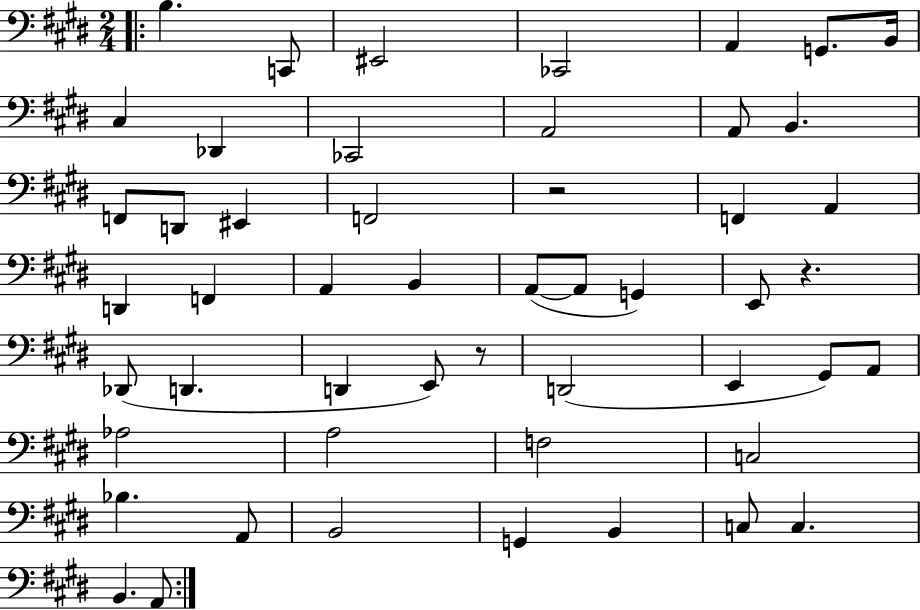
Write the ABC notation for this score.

X:1
T:
M:2/4
L:1/8
K:E clef=bass
|: B,3 =C,, | ^E,,4 | _C,,4 | A,,2 =G,,3/2 B,,/2 |
C,2 _D,,2 | _C,,4 | A,,4 | A,, B,,3 |
=F,, =D,, ^E,,2 | =F,,4 | z4 | =F,,2 A,,2 |
=D,,2 =F,,2 | A,,2 B,,2 | (A,,- A,, =G,,2) | E,, z3 |
(_D,, =D,,3 | =D,,2 E,,) z | (=D,,4 | E,,2 G,,) A,, |
_A,4 | A,4 | =F,4 | =C,4 |
_B,3 A,, | B,,4 | =G,,2 B,,2 | =C, =C,3 |
B,,3 A,, :|